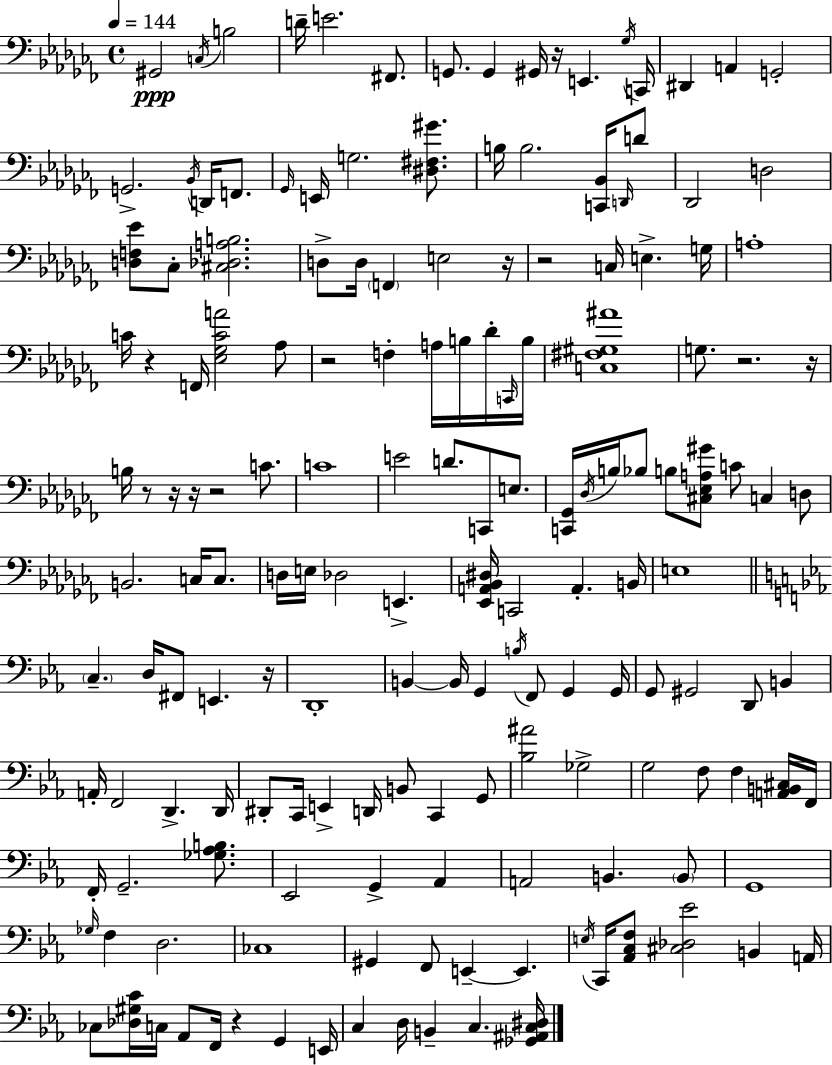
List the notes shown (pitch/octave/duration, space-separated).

G#2/h {C3/s} B3/h D4/s E4/h. F#2/e. G2/e. G2/q G#2/s R/s E2/q. {Gb3/s} C2/s D#2/q A2/q G2/h G2/h. {Bb2/s} D2/s F2/e. {Gb2/s} E2/s G3/h. [D#3,F#3,G#4]/e. B3/s B3/h. [C2,Bb2]/s {D2/s} D4/e Db2/h D3/h [D3,F3,Eb4]/e Cb3/e [C#3,Db3,A3,B3]/h. D3/e D3/s F2/q E3/h R/s R/h C3/s E3/q. G3/s A3/w C4/s R/q F2/s [Eb3,Gb3,C4,A4]/h Ab3/e R/h F3/q A3/s B3/s Db4/s {C2/s} B3/s [C3,F#3,G#3,A#4]/w G3/e. R/h. R/s B3/s R/e R/s R/s R/h C4/e. C4/w E4/h D4/e. C2/e E3/e. [C2,Gb2]/s {Db3/s} B3/s Bb3/e B3/e [C#3,Eb3,A3,G#4]/e C4/e C3/q D3/e B2/h. C3/s C3/e. D3/s E3/s Db3/h E2/q. [Eb2,A2,Bb2,D#3]/s C2/h A2/q. B2/s E3/w C3/q. D3/s F#2/e E2/q. R/s D2/w B2/q B2/s G2/q {B3/s} F2/e G2/q G2/s G2/e G#2/h D2/e B2/q A2/s F2/h D2/q. D2/s D#2/e C2/s E2/q D2/s B2/e C2/q G2/e [Bb3,A#4]/h Gb3/h G3/h F3/e F3/q [A2,B2,C#3]/s F2/s F2/s G2/h. [Gb3,Ab3,B3]/e. Eb2/h G2/q Ab2/q A2/h B2/q. B2/e G2/w {Gb3/s} F3/q D3/h. Cb3/w G#2/q F2/e E2/q E2/q. {E3/s} C2/s [Ab2,C3,F3]/e [C#3,Db3,Eb4]/h B2/q A2/s Cb3/e [Db3,G#3,C4]/s C3/s Ab2/e F2/s R/q G2/q E2/s C3/q D3/s B2/q C3/q. [Gb2,A#2,C3,D#3]/s